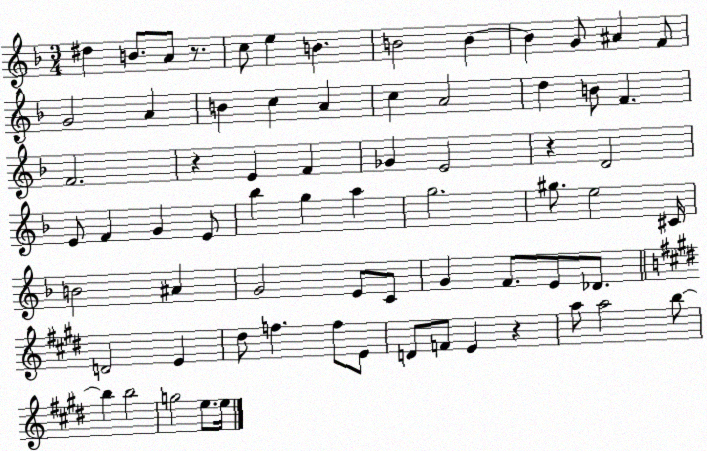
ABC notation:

X:1
T:
M:3/4
L:1/8
K:F
^d2 =B3/2 A z3/2 | c e2 =B3 | =B4 =B2- | =B2 G ^A2 F |
G4 A2 | =B2 c2 A2 | c2 A4 | d2 =B F3 |
F6 | z2 E2 F2 | _G2 E4 | z2 D4 |
E F2 G2 E | b2 g2 a2 | g6 | ^g3/2 e4 ^C/2 |
=B4 ^A2 | G4 E C | G2 F3/2 E _D3/2 ||
K:E
=D4 E2 | d =f3 =f E | =D =F E2 z2 | a a4 b- |
b2 b4 | =g4 e3/2 e/2 |]